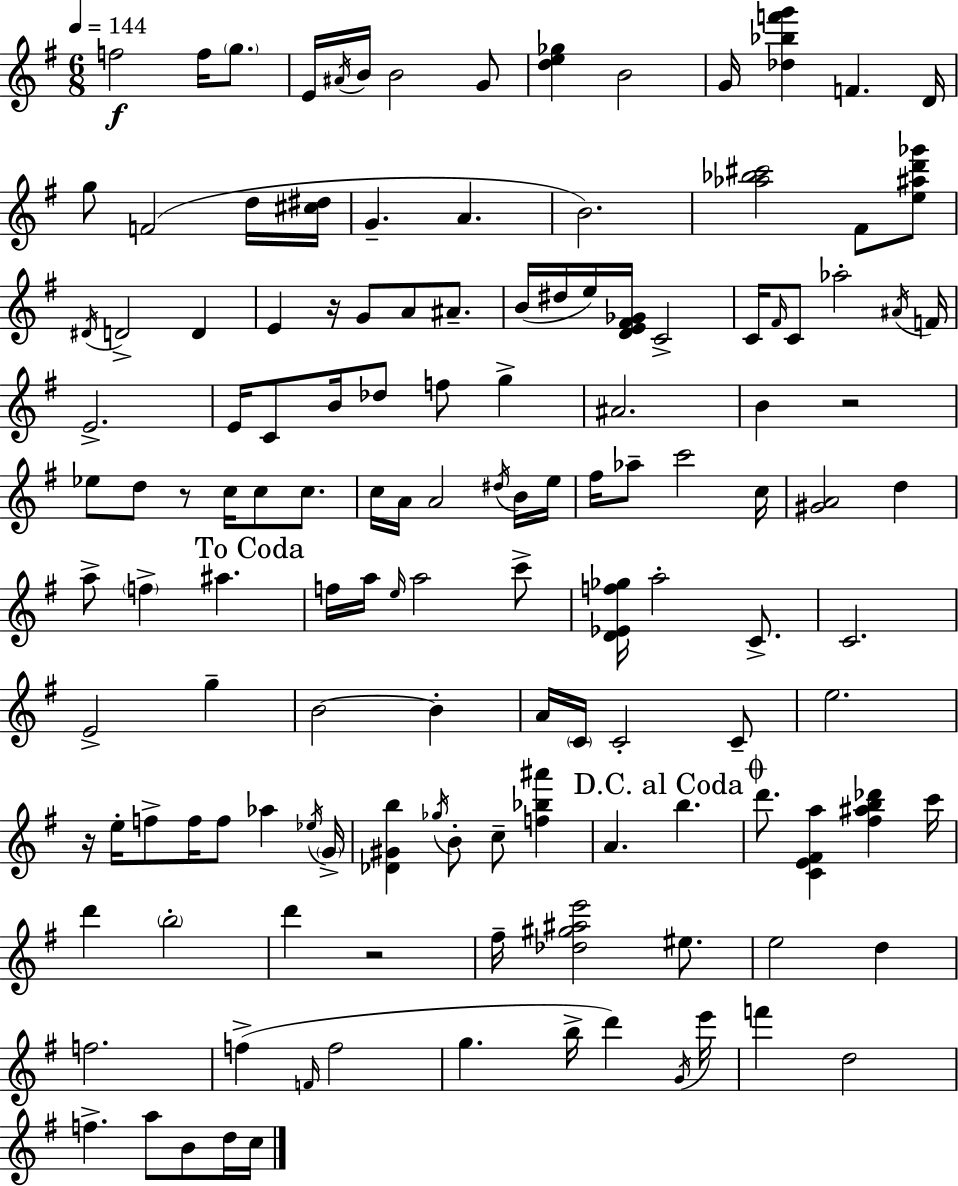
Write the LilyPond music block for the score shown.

{
  \clef treble
  \numericTimeSignature
  \time 6/8
  \key e \minor
  \tempo 4 = 144
  f''2\f f''16 \parenthesize g''8. | e'16 \acciaccatura { ais'16 } b'16 b'2 g'8 | <d'' e'' ges''>4 b'2 | g'16 <des'' bes'' f''' g'''>4 f'4. d'16 | \break g''8 f'2( d''16 <cis'' dis''>16 | g'4.-- a'4. | b'2.) | <aes'' bes'' cis'''>2 fis'8 <e'' ais'' d''' ges'''>8 | \break \acciaccatura { dis'16 } d'2-> d'4 | e'4 r16 g'8 a'8 ais'8.-- | b'16( dis''16 e''16) <d' e' fis' ges'>16 c'2-> | c'16 \grace { fis'16 } c'8 aes''2-. \acciaccatura { ais'16 } f'16 | \break e'2.-> | e'16 c'8 b'16 des''8 f''8 g''4-> | ais'2. | b'4 r2 | \break ees''8 d''8 r8 c''16 c''8 c''8. | c''16 a'16 a'2 \acciaccatura { dis''16 } b'16 e''16 | fis''16 aes''8-- c'''2 c''16 | <gis' a'>2 d''4 | \break a''8-> \parenthesize f''4-> ais''4. | \once \override Score.RehearsalMark.break-visibility = #begin-of-line-invisible \once \override Score.RehearsalMark.self-alignment-X = #RIGHT \mark "To Coda" f''16 a''16 \grace { e''16 } a''2 c'''8-> | <d' ees' f'' ges''>16 a''2-. c'8.-> | c'2. | \break e'2-> g''4-- | b'2~ b'4-. | a'16 \parenthesize c'16 c'2-. c'8-- | e''2. | \break r16 e''16-. f''8-> f''16 f''8 aes''4 \acciaccatura { ees''16 } \parenthesize g'16-> | <des' gis' b''>4 \acciaccatura { ges''16 } b'8-. c''8-- <f'' bes'' ais'''>4 | a'4. b''4. | \once \override Score.RehearsalMark.break-visibility = #begin-of-line-invisible \once \override Score.RehearsalMark.self-alignment-X = #RIGHT \mark "D.C. al Coda" <>^\markup { \musicglyph "scripts.coda" } d'''8. <c' e' fis' a''>4 <fis'' ais'' b'' des'''>4 c'''16 | \break d'''4 \parenthesize b''2-. | d'''4 r2 | fis''16-- <des'' gis'' ais'' e'''>2 eis''8. | e''2 d''4 | \break f''2. | f''4->( \grace { f'16 } f''2 | g''4. b''16-> d'''4) \acciaccatura { g'16 } e'''16 | f'''4 d''2 | \break f''4.-> a''8 b'8 d''16 c''16 | \bar "|."
}